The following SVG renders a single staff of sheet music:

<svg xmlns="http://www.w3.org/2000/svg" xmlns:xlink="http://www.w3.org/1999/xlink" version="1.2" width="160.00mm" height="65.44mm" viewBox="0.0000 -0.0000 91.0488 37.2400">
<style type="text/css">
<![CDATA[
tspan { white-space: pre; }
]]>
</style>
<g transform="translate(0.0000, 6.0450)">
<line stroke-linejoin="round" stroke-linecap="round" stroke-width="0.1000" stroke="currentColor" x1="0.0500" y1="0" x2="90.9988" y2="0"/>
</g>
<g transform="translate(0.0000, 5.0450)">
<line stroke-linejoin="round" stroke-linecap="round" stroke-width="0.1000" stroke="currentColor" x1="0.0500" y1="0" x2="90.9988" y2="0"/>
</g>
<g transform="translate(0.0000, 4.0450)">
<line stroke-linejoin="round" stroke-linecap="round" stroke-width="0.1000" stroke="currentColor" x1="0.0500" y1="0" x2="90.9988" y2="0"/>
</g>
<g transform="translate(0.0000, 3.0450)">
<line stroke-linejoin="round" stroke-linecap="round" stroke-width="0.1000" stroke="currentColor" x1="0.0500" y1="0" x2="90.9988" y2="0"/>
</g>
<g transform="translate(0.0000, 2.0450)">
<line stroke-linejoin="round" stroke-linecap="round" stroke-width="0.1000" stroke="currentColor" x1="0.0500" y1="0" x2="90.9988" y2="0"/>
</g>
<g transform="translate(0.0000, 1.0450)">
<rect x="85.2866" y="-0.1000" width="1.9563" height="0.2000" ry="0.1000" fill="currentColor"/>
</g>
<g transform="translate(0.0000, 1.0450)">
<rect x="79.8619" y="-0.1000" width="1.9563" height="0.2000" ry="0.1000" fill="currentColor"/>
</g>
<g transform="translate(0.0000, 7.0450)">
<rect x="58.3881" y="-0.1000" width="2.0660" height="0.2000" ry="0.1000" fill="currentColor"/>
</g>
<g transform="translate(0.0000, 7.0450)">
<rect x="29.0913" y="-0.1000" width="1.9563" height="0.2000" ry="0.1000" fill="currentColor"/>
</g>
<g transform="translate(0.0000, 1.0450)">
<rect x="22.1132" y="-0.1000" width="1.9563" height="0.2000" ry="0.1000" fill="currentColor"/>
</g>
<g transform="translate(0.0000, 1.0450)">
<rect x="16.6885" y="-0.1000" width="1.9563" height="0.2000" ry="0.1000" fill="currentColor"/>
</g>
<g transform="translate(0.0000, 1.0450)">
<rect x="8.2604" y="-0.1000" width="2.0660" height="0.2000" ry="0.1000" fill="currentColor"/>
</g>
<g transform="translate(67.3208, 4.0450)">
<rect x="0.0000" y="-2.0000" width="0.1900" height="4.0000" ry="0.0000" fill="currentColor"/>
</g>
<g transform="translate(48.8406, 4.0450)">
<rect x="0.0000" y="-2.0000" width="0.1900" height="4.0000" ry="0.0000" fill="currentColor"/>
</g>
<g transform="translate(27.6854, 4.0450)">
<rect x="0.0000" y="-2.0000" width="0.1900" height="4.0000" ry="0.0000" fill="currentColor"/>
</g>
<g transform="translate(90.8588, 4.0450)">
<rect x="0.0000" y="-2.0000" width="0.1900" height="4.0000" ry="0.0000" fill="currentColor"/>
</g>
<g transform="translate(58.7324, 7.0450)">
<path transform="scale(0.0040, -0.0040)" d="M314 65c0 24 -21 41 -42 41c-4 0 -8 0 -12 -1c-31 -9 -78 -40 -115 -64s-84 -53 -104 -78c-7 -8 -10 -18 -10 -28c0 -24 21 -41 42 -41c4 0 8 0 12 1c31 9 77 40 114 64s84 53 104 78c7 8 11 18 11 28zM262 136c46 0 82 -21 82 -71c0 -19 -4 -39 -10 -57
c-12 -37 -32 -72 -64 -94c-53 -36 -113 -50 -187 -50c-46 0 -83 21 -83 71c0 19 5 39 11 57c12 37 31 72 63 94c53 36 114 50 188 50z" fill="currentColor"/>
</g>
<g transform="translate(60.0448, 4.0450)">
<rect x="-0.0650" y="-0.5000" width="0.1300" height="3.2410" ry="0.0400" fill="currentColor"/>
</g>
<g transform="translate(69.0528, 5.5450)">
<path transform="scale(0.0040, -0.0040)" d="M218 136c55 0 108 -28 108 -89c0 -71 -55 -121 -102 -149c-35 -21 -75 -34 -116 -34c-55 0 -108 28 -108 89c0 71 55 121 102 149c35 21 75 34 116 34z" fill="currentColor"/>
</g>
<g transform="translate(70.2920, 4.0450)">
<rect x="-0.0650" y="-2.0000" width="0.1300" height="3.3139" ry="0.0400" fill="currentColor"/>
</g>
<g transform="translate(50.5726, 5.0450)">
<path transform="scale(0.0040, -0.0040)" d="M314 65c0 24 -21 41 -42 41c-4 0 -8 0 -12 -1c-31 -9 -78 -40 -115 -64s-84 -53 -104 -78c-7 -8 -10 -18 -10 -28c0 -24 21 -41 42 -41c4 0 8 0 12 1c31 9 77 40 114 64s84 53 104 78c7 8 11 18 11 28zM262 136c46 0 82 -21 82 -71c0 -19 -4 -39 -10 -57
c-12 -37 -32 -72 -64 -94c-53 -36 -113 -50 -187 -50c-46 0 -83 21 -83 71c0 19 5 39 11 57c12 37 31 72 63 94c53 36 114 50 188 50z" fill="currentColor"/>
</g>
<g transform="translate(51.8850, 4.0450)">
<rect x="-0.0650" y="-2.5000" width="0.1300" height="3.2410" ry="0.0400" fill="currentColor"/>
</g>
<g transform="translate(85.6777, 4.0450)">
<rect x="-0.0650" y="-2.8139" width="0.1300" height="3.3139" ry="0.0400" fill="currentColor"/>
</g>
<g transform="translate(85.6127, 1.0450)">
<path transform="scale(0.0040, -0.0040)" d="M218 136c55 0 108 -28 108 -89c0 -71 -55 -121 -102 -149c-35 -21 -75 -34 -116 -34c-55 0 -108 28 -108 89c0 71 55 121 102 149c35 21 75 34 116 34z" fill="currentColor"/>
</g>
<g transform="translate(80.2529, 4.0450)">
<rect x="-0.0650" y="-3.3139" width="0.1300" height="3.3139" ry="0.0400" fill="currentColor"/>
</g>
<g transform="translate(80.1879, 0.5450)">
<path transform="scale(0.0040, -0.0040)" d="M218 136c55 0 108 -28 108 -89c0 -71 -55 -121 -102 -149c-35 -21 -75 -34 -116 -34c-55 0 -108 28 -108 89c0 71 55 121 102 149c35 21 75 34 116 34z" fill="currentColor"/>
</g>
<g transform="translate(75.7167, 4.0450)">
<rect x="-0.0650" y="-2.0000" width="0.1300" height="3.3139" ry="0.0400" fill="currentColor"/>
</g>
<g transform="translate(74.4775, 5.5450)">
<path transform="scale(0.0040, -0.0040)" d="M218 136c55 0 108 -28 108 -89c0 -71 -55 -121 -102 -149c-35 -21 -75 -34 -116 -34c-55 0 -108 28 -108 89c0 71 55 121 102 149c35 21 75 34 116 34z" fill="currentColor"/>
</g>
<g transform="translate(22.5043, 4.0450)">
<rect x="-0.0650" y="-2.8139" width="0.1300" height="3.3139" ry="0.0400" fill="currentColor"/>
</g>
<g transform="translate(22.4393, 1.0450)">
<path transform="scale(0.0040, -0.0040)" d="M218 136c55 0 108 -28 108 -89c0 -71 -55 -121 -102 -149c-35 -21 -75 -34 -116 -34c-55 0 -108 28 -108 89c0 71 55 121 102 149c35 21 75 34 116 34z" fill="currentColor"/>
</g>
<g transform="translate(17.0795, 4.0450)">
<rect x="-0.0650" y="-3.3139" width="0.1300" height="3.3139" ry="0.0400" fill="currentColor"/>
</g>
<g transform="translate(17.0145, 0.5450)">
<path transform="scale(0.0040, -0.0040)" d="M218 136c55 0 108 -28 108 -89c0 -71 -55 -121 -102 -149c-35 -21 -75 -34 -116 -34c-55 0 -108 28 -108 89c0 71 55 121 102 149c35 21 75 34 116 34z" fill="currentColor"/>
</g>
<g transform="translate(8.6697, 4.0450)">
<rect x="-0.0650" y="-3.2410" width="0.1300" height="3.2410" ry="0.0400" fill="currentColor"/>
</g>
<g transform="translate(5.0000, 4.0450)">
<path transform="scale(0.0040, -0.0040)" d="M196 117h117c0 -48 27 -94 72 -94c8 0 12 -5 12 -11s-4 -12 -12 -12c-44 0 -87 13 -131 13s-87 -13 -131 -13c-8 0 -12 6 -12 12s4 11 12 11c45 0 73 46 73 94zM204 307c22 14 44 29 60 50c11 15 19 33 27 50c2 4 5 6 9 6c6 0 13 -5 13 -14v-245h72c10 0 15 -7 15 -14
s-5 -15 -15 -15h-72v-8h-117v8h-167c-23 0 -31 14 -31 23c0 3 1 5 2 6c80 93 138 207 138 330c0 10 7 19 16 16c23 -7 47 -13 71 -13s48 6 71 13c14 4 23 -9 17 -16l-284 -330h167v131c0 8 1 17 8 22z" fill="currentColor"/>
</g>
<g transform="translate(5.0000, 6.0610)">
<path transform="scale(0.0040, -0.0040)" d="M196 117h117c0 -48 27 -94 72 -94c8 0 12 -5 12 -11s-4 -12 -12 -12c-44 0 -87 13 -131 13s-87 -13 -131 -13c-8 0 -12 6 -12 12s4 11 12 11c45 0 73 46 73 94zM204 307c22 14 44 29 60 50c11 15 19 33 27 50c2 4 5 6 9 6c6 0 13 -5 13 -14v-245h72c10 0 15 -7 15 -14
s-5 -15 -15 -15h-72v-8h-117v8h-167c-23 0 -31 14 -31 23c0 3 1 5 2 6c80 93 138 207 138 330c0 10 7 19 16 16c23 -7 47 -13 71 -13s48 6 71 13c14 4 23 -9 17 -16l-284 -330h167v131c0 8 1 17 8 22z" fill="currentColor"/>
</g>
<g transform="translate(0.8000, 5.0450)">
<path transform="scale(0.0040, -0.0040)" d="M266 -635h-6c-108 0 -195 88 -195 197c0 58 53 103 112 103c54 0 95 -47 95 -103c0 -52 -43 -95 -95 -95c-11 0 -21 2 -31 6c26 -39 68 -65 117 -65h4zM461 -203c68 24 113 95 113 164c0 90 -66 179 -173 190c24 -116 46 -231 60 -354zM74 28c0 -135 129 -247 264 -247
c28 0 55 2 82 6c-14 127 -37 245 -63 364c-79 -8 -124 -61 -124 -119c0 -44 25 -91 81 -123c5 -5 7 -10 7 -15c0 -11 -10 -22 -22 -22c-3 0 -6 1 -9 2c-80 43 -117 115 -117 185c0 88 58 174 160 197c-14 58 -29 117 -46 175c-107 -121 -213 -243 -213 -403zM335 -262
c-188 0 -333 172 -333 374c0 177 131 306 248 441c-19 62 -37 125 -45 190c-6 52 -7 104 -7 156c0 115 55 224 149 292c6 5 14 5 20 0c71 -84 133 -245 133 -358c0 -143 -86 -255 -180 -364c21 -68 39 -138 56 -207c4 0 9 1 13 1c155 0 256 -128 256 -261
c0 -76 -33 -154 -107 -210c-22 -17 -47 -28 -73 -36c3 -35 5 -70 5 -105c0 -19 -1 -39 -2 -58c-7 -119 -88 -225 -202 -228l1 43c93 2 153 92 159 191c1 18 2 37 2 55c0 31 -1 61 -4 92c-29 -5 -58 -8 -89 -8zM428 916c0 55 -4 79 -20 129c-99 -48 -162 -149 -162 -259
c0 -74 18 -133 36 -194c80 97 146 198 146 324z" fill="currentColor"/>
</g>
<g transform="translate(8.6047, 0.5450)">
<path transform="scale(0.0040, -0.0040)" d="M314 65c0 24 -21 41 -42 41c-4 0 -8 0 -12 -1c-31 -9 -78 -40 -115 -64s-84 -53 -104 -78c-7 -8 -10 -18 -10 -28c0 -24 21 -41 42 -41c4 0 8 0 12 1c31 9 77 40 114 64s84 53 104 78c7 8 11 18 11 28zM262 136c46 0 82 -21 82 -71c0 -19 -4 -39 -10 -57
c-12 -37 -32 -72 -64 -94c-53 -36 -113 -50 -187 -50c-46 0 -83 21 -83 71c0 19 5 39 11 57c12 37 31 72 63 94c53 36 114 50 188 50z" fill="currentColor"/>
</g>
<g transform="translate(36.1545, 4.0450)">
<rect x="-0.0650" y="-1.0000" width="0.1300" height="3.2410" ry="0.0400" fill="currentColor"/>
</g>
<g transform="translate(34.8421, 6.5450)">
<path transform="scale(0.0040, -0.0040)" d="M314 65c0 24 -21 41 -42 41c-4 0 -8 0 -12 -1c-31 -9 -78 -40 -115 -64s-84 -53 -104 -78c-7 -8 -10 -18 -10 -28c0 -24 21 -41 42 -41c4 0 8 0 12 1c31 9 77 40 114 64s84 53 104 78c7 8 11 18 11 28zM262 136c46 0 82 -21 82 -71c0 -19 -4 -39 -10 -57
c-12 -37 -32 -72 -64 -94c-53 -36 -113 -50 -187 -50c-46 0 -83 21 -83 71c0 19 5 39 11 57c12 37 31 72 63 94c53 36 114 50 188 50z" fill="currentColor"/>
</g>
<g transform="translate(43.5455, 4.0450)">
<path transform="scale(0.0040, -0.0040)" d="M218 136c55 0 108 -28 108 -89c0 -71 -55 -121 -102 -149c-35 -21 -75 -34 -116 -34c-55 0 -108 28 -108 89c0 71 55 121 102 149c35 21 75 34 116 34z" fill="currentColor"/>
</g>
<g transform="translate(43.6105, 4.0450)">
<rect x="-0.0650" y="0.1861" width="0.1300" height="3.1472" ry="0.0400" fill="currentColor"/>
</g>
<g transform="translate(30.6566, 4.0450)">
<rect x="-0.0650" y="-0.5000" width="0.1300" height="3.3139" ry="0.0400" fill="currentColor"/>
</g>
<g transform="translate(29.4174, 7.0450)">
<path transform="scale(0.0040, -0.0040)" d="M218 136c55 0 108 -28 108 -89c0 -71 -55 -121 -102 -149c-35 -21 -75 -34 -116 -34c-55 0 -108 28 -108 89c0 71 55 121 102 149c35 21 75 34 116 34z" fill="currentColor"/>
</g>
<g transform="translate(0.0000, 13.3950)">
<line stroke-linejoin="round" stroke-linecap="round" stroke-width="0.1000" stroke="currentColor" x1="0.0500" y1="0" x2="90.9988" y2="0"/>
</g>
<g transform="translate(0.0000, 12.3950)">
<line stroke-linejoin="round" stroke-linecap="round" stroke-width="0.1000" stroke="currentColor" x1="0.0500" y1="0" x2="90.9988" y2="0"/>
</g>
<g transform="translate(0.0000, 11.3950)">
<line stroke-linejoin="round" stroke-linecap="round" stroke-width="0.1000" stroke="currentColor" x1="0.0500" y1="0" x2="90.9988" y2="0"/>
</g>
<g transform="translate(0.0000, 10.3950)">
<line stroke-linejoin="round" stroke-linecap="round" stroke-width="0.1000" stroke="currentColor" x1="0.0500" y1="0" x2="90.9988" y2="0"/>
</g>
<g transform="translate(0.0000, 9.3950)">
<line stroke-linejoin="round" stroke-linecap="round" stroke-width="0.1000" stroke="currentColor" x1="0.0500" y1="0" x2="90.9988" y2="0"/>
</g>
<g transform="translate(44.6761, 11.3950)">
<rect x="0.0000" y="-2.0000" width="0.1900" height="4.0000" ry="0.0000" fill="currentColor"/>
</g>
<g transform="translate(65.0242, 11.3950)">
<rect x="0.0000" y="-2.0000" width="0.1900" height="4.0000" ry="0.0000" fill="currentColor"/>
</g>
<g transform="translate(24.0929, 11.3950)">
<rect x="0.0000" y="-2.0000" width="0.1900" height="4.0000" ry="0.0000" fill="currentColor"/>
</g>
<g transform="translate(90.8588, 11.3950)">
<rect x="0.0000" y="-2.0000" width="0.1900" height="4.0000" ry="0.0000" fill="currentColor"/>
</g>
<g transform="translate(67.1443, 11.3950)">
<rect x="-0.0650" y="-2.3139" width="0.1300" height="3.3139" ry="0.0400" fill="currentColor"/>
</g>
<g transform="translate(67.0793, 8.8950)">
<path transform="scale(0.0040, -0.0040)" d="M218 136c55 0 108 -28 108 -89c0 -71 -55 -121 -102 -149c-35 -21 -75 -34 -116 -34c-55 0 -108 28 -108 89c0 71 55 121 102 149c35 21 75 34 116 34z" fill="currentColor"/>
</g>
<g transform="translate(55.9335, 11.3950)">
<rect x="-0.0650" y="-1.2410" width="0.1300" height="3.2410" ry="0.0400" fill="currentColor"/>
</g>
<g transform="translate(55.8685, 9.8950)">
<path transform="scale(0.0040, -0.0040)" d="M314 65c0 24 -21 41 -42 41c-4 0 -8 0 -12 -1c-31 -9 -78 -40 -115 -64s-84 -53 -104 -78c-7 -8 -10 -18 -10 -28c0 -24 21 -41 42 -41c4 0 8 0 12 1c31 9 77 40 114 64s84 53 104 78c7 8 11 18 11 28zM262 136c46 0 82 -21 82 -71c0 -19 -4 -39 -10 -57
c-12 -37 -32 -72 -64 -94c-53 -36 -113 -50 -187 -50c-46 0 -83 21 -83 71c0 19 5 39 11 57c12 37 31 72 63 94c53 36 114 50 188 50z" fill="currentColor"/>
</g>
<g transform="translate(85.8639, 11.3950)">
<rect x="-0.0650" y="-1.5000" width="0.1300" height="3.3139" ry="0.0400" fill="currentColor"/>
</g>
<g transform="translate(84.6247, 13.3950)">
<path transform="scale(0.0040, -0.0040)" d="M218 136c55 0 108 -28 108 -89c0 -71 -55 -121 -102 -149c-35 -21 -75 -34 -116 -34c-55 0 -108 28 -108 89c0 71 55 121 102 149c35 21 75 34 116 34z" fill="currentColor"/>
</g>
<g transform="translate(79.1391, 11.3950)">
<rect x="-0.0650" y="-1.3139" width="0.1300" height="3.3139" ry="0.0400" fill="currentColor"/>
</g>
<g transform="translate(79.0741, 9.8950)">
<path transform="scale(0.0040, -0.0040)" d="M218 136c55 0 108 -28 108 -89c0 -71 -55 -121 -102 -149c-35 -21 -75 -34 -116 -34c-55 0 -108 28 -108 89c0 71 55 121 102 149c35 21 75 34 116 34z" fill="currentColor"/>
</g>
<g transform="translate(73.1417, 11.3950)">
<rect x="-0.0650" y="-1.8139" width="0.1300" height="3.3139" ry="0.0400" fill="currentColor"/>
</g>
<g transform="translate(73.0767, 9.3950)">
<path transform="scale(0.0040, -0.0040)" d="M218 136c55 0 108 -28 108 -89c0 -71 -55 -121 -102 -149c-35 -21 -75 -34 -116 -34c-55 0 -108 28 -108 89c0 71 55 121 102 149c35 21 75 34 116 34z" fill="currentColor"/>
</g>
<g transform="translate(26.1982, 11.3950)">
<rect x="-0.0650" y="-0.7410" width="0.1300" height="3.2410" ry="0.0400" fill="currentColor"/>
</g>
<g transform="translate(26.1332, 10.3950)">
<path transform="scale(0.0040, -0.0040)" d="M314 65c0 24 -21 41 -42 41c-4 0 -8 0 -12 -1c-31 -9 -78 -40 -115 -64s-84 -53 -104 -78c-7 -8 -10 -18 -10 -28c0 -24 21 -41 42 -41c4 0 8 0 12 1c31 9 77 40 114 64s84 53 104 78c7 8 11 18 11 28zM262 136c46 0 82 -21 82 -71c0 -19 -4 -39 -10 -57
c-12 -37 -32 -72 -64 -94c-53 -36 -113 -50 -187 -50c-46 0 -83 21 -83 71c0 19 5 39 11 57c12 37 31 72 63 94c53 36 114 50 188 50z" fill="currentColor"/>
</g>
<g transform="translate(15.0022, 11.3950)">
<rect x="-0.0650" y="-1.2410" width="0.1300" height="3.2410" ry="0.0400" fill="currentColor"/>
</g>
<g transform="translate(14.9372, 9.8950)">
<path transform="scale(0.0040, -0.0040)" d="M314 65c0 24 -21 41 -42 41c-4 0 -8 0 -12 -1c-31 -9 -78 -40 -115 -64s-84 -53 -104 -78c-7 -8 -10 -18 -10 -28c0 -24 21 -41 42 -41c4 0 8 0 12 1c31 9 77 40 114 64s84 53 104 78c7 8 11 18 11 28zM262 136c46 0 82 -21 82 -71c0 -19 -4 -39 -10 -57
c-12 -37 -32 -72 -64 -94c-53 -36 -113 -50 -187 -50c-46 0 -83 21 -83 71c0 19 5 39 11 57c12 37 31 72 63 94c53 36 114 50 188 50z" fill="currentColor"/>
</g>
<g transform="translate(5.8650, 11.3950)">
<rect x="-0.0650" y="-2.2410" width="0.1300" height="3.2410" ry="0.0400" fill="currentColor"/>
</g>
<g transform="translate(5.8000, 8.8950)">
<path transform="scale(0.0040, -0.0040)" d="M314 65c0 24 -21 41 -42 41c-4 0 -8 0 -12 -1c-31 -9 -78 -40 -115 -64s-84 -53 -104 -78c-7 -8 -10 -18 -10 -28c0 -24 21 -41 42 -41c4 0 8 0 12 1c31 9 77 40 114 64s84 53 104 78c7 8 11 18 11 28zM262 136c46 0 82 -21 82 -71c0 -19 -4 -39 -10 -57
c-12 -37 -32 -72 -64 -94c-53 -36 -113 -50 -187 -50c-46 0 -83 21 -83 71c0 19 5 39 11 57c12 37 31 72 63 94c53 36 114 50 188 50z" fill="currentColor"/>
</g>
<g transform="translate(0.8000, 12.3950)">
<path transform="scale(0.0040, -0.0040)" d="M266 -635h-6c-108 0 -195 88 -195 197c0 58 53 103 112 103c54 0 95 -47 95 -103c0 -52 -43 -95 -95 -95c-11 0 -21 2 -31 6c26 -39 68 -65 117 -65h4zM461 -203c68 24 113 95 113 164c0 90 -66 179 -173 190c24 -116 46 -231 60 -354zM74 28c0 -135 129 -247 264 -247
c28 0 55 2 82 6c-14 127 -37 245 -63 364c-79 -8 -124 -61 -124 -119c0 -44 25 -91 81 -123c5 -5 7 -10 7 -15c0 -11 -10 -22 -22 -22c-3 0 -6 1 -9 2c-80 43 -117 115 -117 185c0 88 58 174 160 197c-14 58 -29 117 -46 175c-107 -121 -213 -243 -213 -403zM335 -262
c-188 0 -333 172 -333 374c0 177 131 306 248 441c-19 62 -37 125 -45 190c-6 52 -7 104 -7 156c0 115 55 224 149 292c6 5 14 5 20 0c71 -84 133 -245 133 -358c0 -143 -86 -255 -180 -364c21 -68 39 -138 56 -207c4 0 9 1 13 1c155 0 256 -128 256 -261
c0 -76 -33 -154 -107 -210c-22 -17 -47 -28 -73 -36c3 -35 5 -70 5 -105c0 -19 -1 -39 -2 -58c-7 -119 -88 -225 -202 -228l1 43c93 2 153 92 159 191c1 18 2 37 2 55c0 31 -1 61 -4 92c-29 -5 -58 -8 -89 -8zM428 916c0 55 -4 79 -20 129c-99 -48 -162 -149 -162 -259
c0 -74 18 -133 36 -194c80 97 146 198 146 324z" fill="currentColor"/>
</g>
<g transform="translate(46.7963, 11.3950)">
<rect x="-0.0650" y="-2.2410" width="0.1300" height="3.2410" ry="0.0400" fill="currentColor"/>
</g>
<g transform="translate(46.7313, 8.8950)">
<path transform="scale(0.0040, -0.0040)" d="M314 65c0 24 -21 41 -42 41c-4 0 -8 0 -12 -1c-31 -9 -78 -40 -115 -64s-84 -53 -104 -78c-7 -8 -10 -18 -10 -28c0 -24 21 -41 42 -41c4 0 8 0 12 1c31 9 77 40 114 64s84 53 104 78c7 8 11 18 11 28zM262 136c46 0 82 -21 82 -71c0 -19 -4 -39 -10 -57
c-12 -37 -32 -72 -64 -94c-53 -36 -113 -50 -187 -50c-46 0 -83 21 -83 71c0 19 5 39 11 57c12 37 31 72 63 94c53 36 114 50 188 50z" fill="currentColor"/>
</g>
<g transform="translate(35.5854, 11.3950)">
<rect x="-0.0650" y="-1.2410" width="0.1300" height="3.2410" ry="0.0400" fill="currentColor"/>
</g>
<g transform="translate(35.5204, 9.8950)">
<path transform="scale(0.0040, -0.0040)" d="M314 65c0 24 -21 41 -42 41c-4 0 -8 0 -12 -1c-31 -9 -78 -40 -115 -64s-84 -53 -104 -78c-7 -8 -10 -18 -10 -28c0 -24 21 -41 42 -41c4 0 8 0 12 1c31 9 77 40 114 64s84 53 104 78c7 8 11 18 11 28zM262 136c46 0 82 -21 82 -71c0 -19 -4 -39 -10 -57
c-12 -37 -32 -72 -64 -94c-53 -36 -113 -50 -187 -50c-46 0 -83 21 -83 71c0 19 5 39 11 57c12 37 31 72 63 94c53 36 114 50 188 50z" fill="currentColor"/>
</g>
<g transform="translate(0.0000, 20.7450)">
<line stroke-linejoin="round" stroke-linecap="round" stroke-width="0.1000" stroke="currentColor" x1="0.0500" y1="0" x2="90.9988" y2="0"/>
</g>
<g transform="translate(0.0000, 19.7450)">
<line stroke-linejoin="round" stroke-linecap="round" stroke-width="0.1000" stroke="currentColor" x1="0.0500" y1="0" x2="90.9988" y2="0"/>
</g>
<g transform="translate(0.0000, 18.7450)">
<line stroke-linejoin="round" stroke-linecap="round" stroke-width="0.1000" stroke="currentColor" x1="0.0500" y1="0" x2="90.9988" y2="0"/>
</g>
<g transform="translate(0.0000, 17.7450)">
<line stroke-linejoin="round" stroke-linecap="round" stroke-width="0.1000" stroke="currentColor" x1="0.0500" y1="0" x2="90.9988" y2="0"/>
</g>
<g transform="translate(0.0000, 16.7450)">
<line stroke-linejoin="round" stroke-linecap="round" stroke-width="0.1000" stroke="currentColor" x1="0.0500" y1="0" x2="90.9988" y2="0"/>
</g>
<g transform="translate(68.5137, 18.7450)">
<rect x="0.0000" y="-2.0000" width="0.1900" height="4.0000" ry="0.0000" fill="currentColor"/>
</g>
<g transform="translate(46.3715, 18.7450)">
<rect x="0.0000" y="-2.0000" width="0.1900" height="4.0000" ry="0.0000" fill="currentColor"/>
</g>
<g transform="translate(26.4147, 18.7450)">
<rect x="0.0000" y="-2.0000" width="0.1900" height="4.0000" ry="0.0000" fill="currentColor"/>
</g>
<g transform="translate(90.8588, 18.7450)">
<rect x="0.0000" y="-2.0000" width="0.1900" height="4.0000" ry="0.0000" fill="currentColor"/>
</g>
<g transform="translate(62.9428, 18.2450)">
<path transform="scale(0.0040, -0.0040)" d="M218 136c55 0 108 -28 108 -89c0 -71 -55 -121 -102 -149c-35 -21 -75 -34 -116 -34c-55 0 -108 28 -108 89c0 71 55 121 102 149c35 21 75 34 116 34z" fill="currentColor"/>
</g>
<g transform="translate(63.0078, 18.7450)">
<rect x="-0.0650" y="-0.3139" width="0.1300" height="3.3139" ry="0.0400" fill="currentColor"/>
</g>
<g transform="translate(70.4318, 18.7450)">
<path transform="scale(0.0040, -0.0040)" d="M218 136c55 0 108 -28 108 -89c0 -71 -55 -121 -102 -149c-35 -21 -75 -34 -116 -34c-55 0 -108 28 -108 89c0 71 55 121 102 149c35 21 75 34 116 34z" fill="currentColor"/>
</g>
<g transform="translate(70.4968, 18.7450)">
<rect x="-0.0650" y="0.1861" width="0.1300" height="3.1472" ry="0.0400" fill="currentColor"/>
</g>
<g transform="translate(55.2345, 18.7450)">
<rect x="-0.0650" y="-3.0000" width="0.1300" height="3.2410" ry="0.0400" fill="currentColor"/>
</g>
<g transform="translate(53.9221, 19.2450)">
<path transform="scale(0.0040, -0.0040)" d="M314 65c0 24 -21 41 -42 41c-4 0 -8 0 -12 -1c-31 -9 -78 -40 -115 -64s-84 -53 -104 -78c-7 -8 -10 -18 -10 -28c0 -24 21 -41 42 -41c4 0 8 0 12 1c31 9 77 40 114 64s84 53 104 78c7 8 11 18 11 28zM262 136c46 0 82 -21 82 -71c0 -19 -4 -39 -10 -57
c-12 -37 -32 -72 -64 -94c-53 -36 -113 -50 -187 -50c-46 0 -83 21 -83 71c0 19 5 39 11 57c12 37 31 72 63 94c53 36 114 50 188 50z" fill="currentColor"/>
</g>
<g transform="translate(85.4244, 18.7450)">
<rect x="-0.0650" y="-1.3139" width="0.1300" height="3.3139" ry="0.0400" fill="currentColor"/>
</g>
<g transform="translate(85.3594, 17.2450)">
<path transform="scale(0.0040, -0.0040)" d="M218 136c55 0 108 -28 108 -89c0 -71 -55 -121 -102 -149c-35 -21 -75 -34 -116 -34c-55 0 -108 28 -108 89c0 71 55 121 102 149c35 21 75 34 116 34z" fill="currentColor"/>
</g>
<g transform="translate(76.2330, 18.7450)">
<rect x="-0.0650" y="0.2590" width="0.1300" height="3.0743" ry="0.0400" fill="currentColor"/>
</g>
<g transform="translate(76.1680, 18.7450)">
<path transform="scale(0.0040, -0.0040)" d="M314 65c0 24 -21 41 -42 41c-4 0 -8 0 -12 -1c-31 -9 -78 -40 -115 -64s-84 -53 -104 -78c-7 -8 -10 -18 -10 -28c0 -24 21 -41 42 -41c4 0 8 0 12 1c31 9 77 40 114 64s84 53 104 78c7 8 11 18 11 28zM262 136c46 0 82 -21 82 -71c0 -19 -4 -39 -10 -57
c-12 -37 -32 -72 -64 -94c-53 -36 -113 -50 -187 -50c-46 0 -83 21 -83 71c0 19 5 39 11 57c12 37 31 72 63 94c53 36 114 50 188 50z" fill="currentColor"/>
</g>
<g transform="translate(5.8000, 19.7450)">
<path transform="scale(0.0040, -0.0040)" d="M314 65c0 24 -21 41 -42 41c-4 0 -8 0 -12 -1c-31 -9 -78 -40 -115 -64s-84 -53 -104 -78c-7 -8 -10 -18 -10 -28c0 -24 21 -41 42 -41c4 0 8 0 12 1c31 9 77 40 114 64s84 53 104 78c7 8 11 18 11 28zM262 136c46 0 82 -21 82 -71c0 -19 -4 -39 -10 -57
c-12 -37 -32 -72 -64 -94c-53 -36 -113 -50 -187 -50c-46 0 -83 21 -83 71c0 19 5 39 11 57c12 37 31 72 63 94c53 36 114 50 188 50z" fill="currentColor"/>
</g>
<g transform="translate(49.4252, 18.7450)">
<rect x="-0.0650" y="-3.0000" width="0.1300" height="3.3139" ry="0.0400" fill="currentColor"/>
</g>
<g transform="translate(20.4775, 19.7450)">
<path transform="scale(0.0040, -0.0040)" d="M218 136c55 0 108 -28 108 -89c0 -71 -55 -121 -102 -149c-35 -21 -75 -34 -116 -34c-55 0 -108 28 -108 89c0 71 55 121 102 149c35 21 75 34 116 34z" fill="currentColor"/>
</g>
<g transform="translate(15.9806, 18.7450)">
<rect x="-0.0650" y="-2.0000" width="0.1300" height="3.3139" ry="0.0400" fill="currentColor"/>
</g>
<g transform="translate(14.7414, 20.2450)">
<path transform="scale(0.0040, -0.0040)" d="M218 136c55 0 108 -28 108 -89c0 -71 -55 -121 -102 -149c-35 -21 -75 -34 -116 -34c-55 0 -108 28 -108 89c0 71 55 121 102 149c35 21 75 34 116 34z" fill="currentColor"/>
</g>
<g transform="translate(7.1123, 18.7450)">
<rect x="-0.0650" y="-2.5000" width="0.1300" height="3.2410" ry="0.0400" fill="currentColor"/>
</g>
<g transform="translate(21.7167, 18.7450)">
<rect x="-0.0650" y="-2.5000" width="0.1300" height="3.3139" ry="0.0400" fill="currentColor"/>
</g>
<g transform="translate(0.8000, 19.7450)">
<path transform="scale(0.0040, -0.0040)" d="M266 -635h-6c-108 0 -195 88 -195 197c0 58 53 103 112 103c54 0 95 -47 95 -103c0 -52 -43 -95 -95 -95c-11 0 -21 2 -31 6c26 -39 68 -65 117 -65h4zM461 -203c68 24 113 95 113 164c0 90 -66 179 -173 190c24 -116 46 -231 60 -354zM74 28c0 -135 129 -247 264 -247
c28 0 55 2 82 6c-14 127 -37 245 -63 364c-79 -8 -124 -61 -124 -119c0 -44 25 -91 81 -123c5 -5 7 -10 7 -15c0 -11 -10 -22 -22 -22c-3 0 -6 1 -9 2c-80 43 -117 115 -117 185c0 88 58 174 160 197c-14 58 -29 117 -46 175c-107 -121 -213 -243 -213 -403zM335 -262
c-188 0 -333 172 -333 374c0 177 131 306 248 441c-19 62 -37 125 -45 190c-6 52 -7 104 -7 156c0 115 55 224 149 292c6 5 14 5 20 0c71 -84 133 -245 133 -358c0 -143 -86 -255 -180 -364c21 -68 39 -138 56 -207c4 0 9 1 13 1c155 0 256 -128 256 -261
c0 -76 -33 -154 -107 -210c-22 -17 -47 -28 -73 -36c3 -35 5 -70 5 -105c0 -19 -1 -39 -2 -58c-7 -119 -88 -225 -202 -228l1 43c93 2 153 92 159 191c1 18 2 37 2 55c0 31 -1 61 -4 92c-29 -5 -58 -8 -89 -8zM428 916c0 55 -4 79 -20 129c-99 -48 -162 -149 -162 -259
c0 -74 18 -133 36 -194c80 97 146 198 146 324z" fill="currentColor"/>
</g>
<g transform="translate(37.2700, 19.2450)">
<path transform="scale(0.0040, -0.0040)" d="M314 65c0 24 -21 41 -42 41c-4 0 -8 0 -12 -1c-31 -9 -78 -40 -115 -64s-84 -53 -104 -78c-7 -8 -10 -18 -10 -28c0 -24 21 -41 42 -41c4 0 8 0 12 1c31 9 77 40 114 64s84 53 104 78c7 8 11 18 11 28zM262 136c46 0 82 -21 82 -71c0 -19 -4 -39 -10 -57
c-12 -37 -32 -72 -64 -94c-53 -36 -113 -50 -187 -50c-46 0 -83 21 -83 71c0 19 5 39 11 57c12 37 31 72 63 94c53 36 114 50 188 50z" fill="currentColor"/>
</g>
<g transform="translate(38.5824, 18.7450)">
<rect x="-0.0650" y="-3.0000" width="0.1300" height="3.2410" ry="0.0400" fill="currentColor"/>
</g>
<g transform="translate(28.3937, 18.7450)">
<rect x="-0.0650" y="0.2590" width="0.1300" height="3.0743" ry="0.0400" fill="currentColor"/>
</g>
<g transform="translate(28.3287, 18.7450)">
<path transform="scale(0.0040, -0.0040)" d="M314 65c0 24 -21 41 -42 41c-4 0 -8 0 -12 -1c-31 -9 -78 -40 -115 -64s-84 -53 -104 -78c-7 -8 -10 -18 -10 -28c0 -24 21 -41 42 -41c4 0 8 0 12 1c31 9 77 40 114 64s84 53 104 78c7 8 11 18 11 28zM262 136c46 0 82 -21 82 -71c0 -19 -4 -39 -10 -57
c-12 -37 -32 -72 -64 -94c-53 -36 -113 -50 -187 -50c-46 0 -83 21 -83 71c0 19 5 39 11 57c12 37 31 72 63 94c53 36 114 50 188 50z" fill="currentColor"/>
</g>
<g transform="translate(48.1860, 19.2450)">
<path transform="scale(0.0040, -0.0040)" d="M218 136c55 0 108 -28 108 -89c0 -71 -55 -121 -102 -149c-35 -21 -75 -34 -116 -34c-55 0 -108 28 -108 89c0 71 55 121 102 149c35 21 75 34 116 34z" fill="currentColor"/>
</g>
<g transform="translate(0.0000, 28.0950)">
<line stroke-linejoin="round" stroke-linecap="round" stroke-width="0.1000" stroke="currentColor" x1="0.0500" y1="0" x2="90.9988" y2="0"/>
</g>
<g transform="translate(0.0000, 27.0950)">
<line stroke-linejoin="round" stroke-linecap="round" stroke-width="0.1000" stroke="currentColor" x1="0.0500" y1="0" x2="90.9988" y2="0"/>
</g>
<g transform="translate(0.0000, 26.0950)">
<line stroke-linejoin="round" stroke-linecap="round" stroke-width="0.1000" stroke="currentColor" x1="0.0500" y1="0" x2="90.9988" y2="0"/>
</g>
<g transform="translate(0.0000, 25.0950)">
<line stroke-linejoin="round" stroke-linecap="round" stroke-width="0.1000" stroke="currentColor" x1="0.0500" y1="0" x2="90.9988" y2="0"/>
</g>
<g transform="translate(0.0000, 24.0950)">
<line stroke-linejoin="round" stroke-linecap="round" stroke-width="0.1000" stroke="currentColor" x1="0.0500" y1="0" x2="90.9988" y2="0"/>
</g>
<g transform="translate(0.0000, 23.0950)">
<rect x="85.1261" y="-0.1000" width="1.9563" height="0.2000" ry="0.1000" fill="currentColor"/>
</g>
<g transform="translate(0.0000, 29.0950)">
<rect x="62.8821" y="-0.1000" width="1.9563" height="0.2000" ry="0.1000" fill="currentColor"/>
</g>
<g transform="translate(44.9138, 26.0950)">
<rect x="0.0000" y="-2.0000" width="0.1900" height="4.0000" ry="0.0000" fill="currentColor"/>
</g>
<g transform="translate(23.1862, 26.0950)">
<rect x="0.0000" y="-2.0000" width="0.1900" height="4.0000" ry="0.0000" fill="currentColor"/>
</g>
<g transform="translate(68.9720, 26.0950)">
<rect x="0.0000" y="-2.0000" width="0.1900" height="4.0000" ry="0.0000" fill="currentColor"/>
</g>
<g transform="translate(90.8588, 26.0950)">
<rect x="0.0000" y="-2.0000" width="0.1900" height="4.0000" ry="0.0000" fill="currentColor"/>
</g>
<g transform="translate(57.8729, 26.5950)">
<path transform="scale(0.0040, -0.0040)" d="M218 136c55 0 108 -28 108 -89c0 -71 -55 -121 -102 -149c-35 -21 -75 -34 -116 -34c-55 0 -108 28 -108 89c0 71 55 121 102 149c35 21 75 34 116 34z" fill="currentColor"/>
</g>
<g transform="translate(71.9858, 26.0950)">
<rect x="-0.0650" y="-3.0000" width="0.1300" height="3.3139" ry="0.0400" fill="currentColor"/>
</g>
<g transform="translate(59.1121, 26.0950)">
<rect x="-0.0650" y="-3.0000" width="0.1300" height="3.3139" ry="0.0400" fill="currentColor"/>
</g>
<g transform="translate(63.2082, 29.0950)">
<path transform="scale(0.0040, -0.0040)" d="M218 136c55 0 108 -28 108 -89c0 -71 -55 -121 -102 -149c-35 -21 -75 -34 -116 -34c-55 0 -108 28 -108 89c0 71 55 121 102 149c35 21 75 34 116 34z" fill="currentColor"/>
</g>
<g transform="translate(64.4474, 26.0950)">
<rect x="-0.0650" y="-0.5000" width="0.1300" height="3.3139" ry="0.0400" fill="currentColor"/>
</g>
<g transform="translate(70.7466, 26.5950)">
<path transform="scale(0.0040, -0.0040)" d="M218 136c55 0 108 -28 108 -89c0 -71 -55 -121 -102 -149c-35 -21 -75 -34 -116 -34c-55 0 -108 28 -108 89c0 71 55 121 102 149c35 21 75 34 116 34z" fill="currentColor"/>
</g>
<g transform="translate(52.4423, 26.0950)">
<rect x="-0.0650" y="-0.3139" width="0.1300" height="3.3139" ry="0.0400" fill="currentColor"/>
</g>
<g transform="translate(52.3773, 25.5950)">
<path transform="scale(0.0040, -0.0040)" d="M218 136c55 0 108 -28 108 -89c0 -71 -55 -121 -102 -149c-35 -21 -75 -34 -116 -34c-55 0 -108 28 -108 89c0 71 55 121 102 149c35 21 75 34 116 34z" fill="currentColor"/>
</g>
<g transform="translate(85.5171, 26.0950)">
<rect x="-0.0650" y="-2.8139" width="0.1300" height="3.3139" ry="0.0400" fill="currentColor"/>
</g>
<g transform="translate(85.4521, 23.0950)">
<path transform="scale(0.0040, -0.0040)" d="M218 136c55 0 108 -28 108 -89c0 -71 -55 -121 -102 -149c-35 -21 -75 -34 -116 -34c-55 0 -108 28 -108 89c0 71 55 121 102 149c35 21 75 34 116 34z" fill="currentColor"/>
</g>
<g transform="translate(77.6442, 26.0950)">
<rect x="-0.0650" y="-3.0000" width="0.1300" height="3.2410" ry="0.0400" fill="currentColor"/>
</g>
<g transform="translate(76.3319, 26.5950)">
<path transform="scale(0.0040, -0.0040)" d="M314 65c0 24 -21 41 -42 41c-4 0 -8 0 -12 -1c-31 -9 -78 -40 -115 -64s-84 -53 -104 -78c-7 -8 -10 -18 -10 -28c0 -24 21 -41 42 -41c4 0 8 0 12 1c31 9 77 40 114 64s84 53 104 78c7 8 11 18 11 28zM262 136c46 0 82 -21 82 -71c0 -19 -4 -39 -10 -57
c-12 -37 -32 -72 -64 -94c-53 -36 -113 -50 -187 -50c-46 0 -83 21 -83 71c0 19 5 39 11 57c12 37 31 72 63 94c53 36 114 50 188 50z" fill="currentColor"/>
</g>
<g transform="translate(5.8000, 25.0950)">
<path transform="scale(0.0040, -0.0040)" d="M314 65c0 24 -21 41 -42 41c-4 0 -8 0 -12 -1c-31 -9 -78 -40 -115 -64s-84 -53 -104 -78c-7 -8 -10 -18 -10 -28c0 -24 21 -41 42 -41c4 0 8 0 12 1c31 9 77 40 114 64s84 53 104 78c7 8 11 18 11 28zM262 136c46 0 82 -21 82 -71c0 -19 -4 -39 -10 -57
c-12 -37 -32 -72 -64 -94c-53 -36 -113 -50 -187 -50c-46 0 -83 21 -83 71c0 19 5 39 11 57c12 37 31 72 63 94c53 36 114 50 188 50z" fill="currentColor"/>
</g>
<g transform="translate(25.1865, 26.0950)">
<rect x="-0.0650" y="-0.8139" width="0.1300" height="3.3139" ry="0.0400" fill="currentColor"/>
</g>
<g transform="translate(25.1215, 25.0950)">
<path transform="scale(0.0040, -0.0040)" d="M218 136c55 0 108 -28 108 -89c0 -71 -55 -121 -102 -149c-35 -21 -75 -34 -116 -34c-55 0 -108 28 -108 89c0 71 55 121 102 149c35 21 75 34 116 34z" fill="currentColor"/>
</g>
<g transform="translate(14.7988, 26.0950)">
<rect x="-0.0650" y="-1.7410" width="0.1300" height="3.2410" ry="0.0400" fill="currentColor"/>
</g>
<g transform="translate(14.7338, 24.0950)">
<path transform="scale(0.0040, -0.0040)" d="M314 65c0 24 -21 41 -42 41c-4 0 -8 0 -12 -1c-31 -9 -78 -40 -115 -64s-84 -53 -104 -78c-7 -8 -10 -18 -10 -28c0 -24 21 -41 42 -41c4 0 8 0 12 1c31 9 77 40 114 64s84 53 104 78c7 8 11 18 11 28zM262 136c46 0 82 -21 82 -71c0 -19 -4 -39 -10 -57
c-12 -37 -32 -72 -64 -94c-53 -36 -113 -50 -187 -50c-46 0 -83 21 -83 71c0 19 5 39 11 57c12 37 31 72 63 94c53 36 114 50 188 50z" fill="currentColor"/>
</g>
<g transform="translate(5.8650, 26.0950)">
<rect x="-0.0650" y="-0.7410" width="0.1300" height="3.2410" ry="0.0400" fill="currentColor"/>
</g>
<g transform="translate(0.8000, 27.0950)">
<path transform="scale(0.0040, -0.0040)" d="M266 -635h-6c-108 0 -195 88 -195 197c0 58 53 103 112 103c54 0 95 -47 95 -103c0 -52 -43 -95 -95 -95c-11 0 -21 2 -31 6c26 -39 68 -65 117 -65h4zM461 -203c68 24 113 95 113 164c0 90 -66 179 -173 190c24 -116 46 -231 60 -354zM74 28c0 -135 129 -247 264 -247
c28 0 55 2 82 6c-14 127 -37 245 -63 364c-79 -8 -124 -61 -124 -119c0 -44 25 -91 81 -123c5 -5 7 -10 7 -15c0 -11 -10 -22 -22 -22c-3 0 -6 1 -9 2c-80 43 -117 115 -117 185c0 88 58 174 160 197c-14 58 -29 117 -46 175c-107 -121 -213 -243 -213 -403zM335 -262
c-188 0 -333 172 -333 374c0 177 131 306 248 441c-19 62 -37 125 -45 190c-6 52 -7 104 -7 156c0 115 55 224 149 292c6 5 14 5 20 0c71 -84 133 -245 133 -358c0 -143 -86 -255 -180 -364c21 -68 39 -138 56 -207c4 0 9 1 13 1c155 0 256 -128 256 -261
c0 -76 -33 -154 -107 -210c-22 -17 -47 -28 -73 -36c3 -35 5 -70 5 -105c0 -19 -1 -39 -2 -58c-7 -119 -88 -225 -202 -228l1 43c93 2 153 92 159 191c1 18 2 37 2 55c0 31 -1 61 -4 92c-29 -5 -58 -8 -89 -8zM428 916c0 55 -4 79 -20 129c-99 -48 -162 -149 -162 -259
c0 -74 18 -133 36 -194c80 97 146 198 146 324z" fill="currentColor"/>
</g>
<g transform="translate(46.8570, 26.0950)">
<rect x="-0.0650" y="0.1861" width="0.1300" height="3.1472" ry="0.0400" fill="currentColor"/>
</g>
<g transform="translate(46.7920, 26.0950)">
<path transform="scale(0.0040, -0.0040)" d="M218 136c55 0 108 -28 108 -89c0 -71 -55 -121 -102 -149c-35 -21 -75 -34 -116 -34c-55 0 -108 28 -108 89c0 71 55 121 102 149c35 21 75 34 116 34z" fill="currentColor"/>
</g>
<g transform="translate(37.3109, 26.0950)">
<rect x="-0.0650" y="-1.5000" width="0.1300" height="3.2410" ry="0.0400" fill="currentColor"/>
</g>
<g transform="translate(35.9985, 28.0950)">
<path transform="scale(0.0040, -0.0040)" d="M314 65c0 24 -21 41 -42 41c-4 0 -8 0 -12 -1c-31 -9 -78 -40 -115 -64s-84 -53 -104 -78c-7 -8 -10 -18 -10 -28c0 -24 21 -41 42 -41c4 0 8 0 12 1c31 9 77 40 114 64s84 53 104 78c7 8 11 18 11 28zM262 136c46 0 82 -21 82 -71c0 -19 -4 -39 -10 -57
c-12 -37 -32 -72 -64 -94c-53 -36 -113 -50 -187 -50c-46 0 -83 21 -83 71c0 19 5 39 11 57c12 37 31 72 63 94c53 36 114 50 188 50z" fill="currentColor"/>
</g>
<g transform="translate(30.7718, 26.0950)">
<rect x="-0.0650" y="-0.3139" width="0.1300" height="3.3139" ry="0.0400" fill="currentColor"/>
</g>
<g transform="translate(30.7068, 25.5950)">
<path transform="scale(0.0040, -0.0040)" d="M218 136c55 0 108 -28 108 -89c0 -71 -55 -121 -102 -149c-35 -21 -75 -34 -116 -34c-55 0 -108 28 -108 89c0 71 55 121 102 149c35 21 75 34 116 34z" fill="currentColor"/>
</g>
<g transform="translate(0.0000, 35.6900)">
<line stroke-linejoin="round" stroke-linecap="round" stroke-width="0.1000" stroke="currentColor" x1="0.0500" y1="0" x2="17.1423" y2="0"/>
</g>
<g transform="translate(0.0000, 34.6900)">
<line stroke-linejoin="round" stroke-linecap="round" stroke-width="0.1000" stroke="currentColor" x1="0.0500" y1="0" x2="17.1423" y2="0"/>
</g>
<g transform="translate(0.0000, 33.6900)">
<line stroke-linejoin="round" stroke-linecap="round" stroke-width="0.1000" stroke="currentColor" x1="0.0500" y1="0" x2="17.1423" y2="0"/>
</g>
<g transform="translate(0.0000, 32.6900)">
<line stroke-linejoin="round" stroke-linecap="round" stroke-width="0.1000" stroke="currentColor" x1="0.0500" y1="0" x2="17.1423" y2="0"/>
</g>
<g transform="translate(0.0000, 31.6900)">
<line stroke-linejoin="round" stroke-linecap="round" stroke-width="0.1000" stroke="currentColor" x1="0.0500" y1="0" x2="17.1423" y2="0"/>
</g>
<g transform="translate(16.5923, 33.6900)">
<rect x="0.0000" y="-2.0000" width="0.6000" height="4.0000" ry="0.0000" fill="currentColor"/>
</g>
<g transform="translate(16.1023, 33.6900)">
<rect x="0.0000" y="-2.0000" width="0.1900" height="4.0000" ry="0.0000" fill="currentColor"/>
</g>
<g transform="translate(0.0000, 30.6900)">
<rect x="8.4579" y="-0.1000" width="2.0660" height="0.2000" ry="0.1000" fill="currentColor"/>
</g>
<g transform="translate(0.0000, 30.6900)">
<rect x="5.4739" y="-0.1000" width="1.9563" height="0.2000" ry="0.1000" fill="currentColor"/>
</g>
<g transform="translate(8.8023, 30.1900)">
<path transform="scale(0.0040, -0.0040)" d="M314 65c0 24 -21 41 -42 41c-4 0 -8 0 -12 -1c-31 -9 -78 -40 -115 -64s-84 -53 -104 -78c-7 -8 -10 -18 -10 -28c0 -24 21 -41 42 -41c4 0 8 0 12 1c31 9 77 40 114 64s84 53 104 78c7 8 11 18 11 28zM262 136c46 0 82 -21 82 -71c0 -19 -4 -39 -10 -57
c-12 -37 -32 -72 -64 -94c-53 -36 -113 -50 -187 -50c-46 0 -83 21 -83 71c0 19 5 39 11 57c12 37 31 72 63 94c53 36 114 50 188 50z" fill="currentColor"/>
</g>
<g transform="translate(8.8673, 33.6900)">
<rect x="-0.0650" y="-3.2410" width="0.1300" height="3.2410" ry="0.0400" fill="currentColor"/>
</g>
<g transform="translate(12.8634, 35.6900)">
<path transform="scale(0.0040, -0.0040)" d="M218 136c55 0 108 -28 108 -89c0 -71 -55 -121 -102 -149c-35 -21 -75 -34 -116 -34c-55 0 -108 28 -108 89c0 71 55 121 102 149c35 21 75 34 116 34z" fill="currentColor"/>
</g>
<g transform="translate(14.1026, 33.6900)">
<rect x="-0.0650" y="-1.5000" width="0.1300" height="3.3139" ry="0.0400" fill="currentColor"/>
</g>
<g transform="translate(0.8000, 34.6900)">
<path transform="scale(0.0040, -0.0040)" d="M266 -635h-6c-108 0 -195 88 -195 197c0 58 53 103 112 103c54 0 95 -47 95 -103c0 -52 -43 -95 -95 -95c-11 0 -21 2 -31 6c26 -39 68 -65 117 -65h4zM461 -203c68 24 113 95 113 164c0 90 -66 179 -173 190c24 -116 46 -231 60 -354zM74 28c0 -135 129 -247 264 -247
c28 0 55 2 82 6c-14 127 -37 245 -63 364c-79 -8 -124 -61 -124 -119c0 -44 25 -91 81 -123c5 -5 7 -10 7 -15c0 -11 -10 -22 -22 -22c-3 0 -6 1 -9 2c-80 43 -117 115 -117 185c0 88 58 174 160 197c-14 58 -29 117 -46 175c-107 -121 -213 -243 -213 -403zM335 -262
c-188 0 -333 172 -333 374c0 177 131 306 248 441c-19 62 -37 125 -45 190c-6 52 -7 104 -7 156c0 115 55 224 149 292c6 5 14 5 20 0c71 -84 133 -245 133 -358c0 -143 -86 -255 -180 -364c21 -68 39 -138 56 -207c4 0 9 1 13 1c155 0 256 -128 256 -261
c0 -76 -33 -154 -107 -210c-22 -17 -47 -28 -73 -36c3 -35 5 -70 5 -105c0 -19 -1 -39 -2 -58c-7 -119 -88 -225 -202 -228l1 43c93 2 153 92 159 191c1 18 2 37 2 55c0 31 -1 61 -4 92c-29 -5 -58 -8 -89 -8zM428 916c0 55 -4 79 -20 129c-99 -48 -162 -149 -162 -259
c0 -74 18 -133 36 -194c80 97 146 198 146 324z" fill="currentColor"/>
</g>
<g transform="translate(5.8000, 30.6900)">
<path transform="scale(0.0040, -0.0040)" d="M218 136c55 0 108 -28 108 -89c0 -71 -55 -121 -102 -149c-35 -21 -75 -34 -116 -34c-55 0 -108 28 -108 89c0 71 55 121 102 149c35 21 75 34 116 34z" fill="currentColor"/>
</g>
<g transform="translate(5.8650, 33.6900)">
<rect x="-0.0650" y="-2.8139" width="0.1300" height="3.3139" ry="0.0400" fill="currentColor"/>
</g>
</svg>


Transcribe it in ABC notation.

X:1
T:
M:4/4
L:1/8
K:C
b4 b2 a2 | C2 D4 B2 | G4 C4 | F2 F2 b2 a2 |
g4 e4 | d4 e4 | g4 e4 | g2 f2 e2 E2 |
G4 F2 G2 | B4 A4 | A2 A4 c2 | B2 B4 e2 |
d4 f4 | d2 c2 E4 | B2 c2 A2 C2 | A2 A4 a2 |
a2 b4 E2 |]